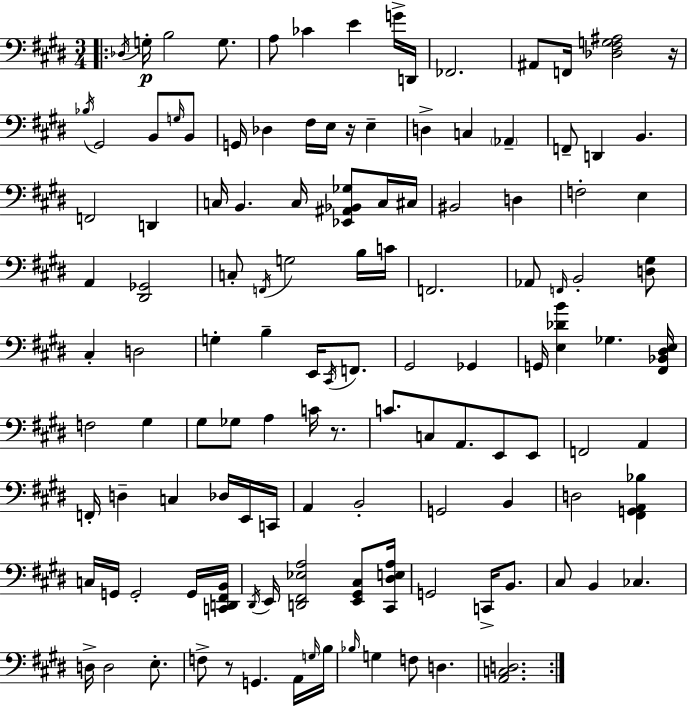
{Db3/s} G3/s B3/h G3/e. A3/e Cb4/q E4/q G4/s D2/s Fb2/h. A#2/e F2/s [Db3,F#3,G3,A#3]/h R/s {Bb3/s} G#2/h B2/e {G3/s} B2/e G2/s Db3/q F#3/s E3/s R/s E3/q D3/q C3/q Ab2/q F2/e D2/q B2/q. F2/h D2/q C3/s B2/q. C3/s [Eb2,A#2,Bb2,Gb3]/e C3/s C#3/s B#2/h D3/q F3/h E3/q A2/q [D#2,Gb2]/h C3/e {F2/s} G3/h B3/s C4/s F2/h. Ab2/e {F2/s} B2/h [D3,G#3]/e C#3/q D3/h G3/q B3/q E2/s {C#2/s} F2/e. G#2/h Gb2/q G2/s [E3,Db4,B4]/q Gb3/q. [F#2,Bb2,D#3,E3]/s F3/h G#3/q G#3/e Gb3/e A3/q C4/s R/e. C4/e. C3/e A2/e. E2/e E2/e F2/h A2/q F2/s D3/q C3/q Db3/s E2/s C2/s A2/q B2/h G2/h B2/q D3/h [F#2,G2,A2,Bb3]/q C3/s G2/s G2/h G2/s [C2,D2,F#2,B2]/s {D#2/s} E2/s [D2,F#2,Eb3,A3]/h [E2,G#2,C#3]/e [C#2,D#3,E3,A3]/s G2/h C2/s B2/e. C#3/e B2/q Cb3/q. D3/s D3/h E3/e. F3/e R/e G2/q. A2/s {G3/s} B3/s {Bb3/s} G3/q F3/e D3/q. [A2,C3,D3]/h.